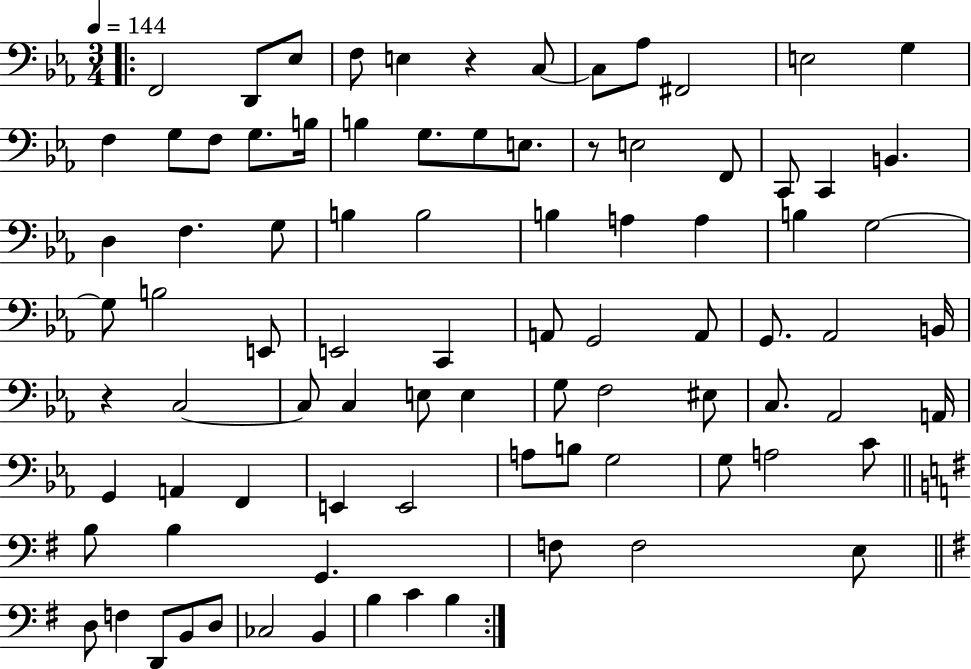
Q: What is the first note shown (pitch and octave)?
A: F2